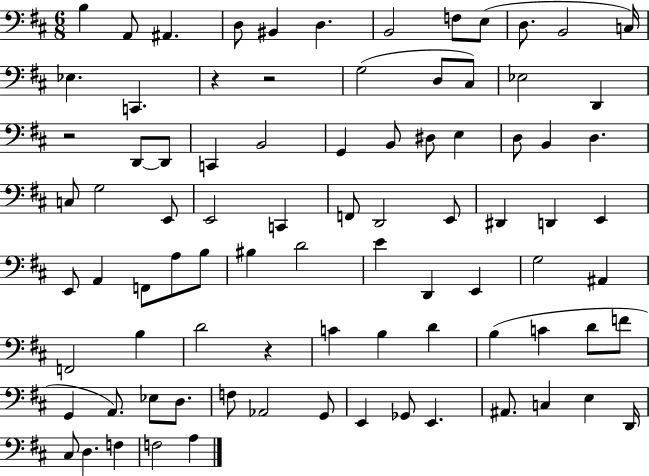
{
  \clef bass
  \numericTimeSignature
  \time 6/8
  \key d \major
  b4 a,8 ais,4. | d8 bis,4 d4. | b,2 f8 e8( | d8. b,2 c16) | \break ees4. c,4. | r4 r2 | g2( d8 cis8) | ees2 d,4 | \break r2 d,8~ d,8 | c,4 b,2 | g,4 b,8 dis8 e4 | d8 b,4 d4. | \break c8 g2 e,8 | e,2 c,4 | f,8 d,2 e,8 | dis,4 d,4 e,4 | \break e,8 a,4 f,8 a8 b8 | bis4 d'2 | e'4 d,4 e,4 | g2 ais,4 | \break f,2 b4 | d'2 r4 | c'4 b4 d'4 | b4( c'4 d'8 f'8 | \break g,4 a,8.) ees8 d8. | f8 aes,2 g,8 | e,4 ges,8 e,4. | ais,8. c4 e4 d,16 | \break cis8 d4. f4 | f2 a4 | \bar "|."
}